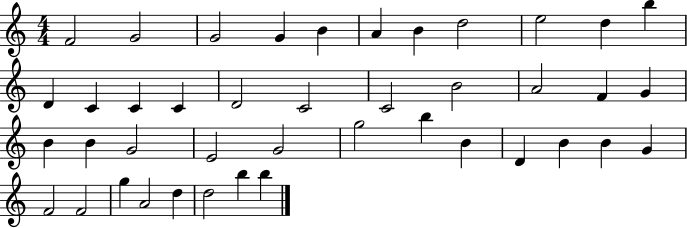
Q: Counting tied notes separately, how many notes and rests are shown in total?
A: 42